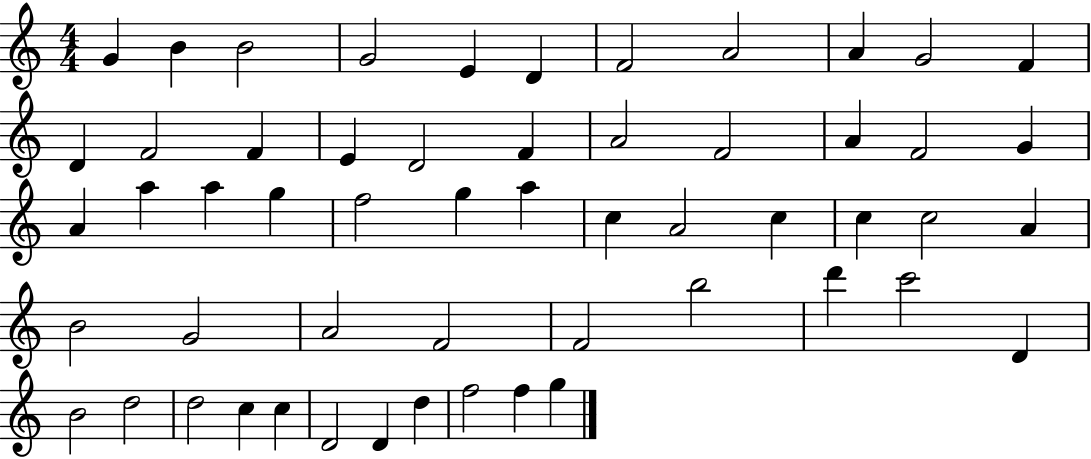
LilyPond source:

{
  \clef treble
  \numericTimeSignature
  \time 4/4
  \key c \major
  g'4 b'4 b'2 | g'2 e'4 d'4 | f'2 a'2 | a'4 g'2 f'4 | \break d'4 f'2 f'4 | e'4 d'2 f'4 | a'2 f'2 | a'4 f'2 g'4 | \break a'4 a''4 a''4 g''4 | f''2 g''4 a''4 | c''4 a'2 c''4 | c''4 c''2 a'4 | \break b'2 g'2 | a'2 f'2 | f'2 b''2 | d'''4 c'''2 d'4 | \break b'2 d''2 | d''2 c''4 c''4 | d'2 d'4 d''4 | f''2 f''4 g''4 | \break \bar "|."
}